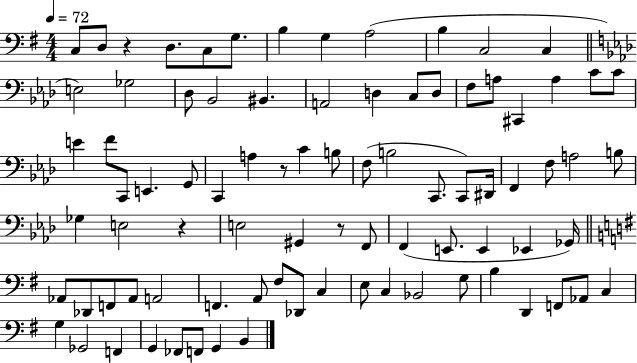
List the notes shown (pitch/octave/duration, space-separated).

C3/e D3/e R/q D3/e. C3/e G3/e. B3/q G3/q A3/h B3/q C3/h C3/q E3/h Gb3/h Db3/e Bb2/h B#2/q. A2/h D3/q C3/e D3/e F3/e A3/e C#2/q A3/q C4/e C4/e E4/q F4/e C2/e E2/q. G2/e C2/q A3/q R/e C4/q B3/e F3/e B3/h C2/e. C2/e D#2/s F2/q F3/e A3/h B3/e Gb3/q E3/h R/q E3/h G#2/q R/e F2/e F2/q E2/e. E2/q Eb2/q Gb2/s Ab2/e Db2/e F2/e Ab2/e A2/h F2/q. A2/e F#3/e Db2/e C3/q E3/e C3/q Bb2/h G3/e B3/q D2/q F2/e Ab2/e C3/q G3/q Gb2/h F2/q G2/q Fb2/e F2/e G2/q B2/q